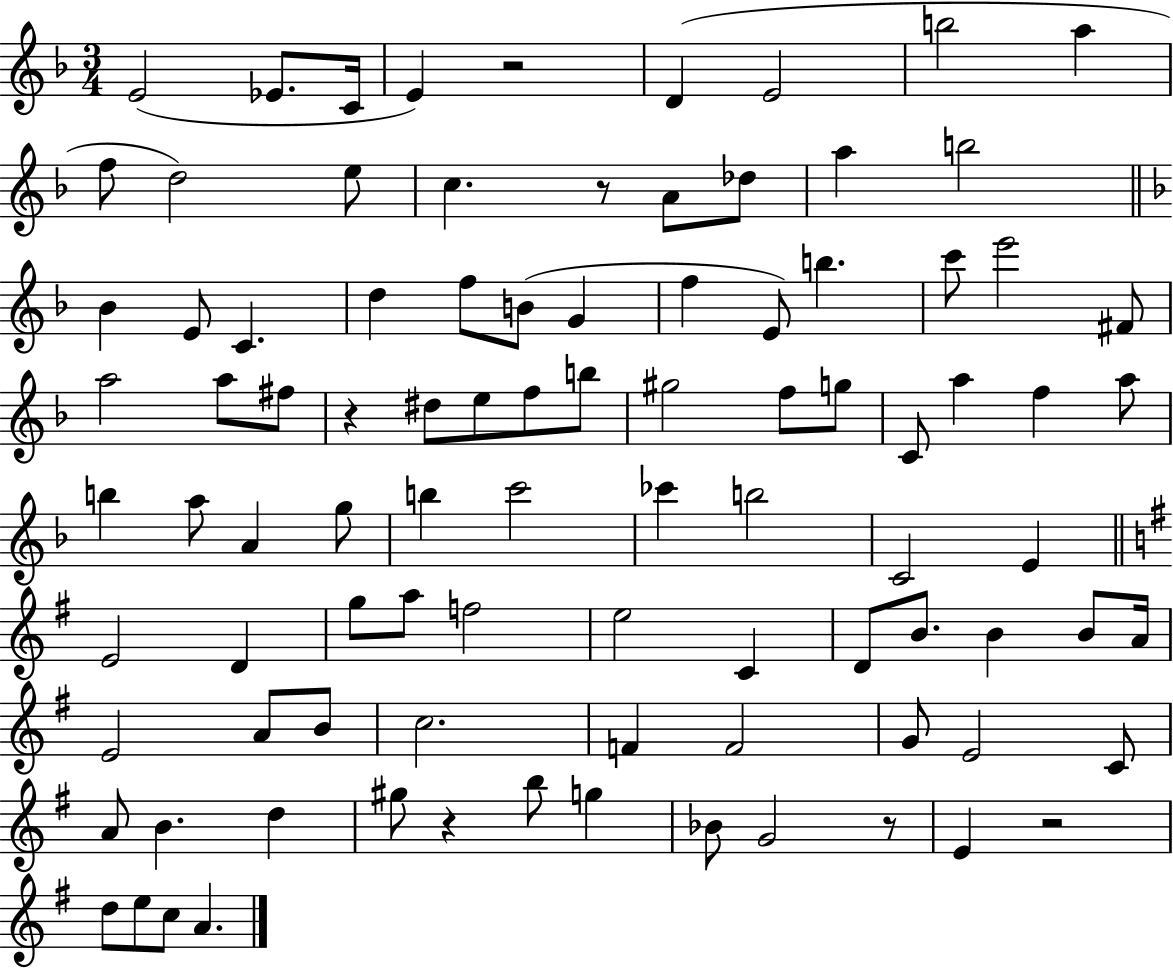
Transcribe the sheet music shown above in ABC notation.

X:1
T:
M:3/4
L:1/8
K:F
(E4 _E3/2 C/2 | E2) z4 | (D2 E4 | =b4 a2 |
f d4) e | c3 z A _d | a2 =b4 ||
K:F
B2 E C3 | d2 f (=B G2 | f2 E) =b3 | c' e'4 ^F |
a4 a ^f | z2 ^d e f =b | ^g4 f =g | C a2 f2 a |
=b2 a A2 g | =b2 c'4 | _c'2 =b4 | C4 E2 ||
K:G
E4 D2 | g a =f4 | e4 C2 | D B3/2 B2 B A/2 |
E4 A B | c6 | =F2 =F4 | G E4 C |
A B3 d2 | ^g z2 b =g2 | _B G4 z | E2 z4 |
d e c A3 |]